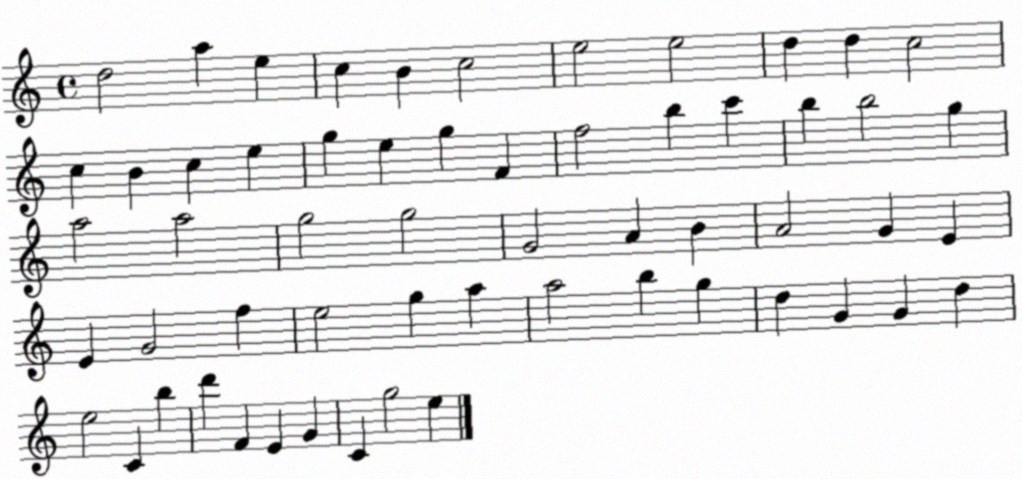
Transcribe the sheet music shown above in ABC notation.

X:1
T:
M:C
L:1/8
K:C
d4 a2 e2 | c2 B2 c4 | e4 e4 | d2 d2 c4 |
c2 B2 c2 e2 | g2 e2 g2 F2 | f4 b2 c'2 | b2 b4 g2 |
a4 a4 | g4 g4 | G4 A2 B2 | A4 G2 E2 |
E2 G4 f2 | e4 g2 a2 | a4 b2 g2 | d2 G2 G2 d2 |
e4 C2 b2 | d'2 F2 E2 G2 | C2 g4 e2 |]